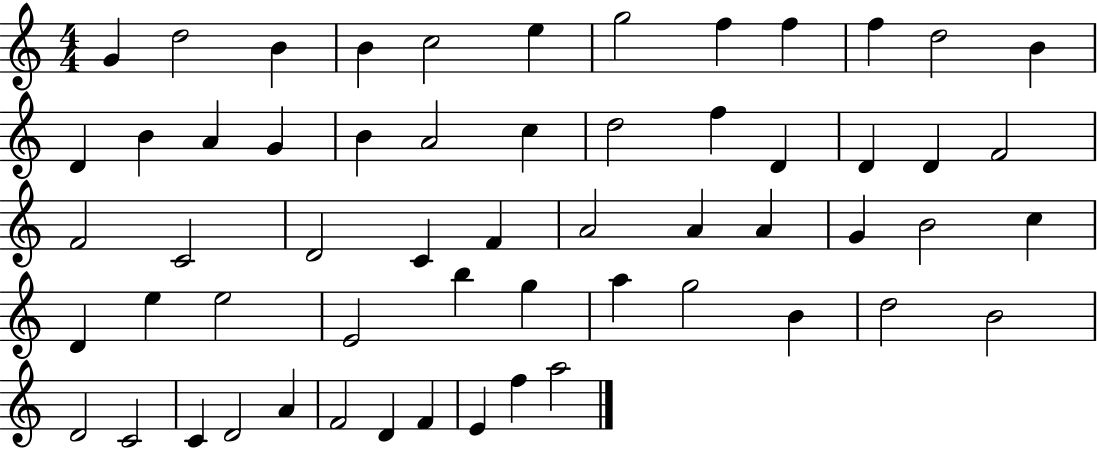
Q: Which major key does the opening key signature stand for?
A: C major